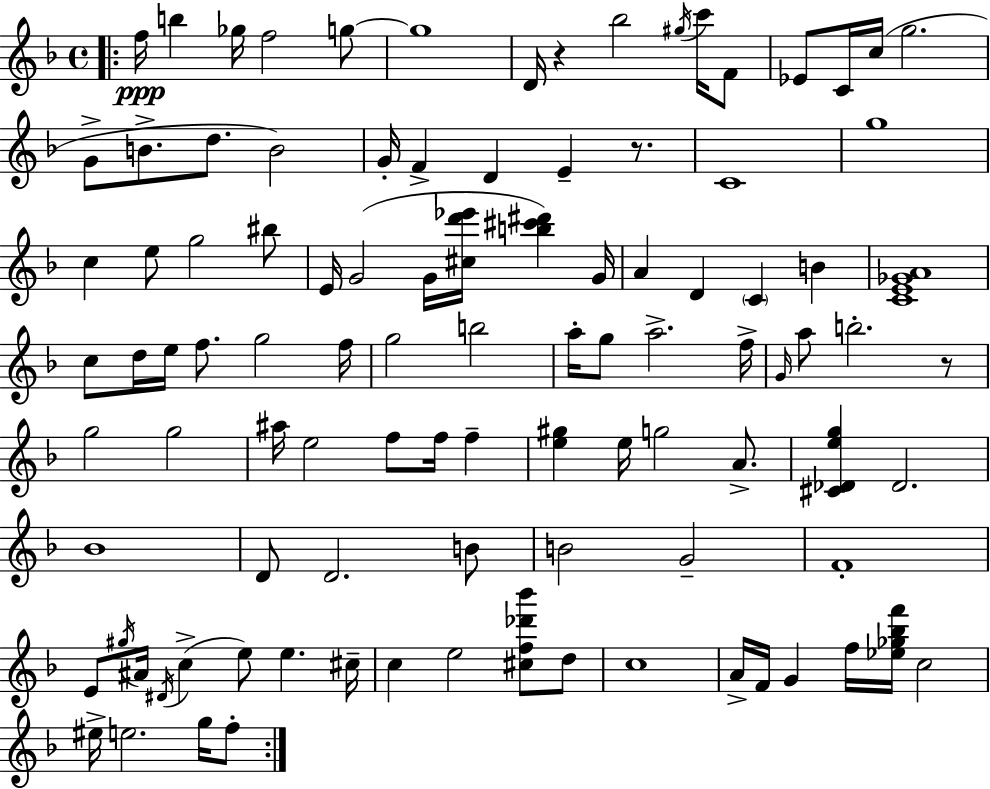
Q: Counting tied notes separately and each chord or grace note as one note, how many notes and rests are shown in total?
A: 101